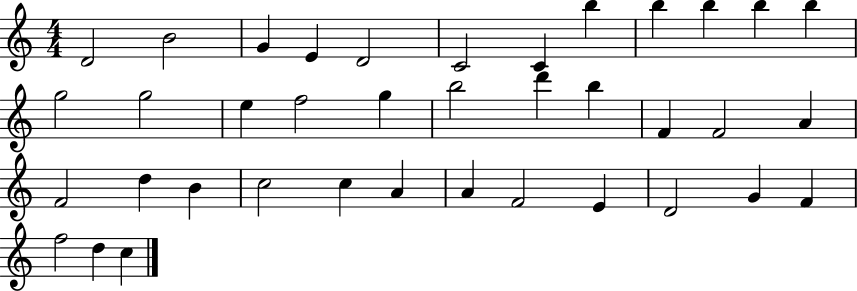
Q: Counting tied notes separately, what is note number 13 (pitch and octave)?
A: G5